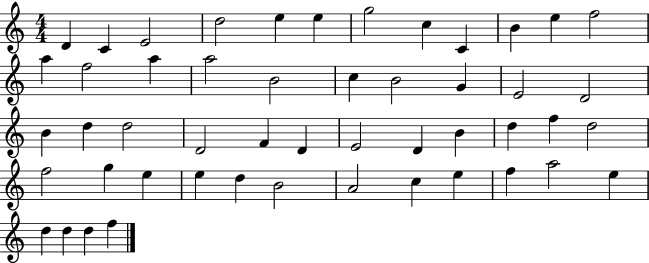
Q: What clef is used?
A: treble